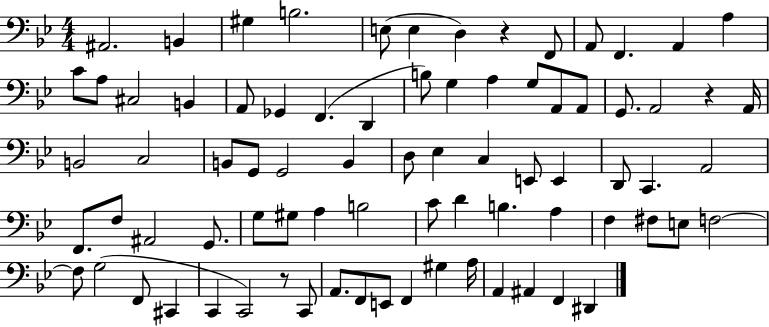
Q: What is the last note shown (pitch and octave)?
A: D#2